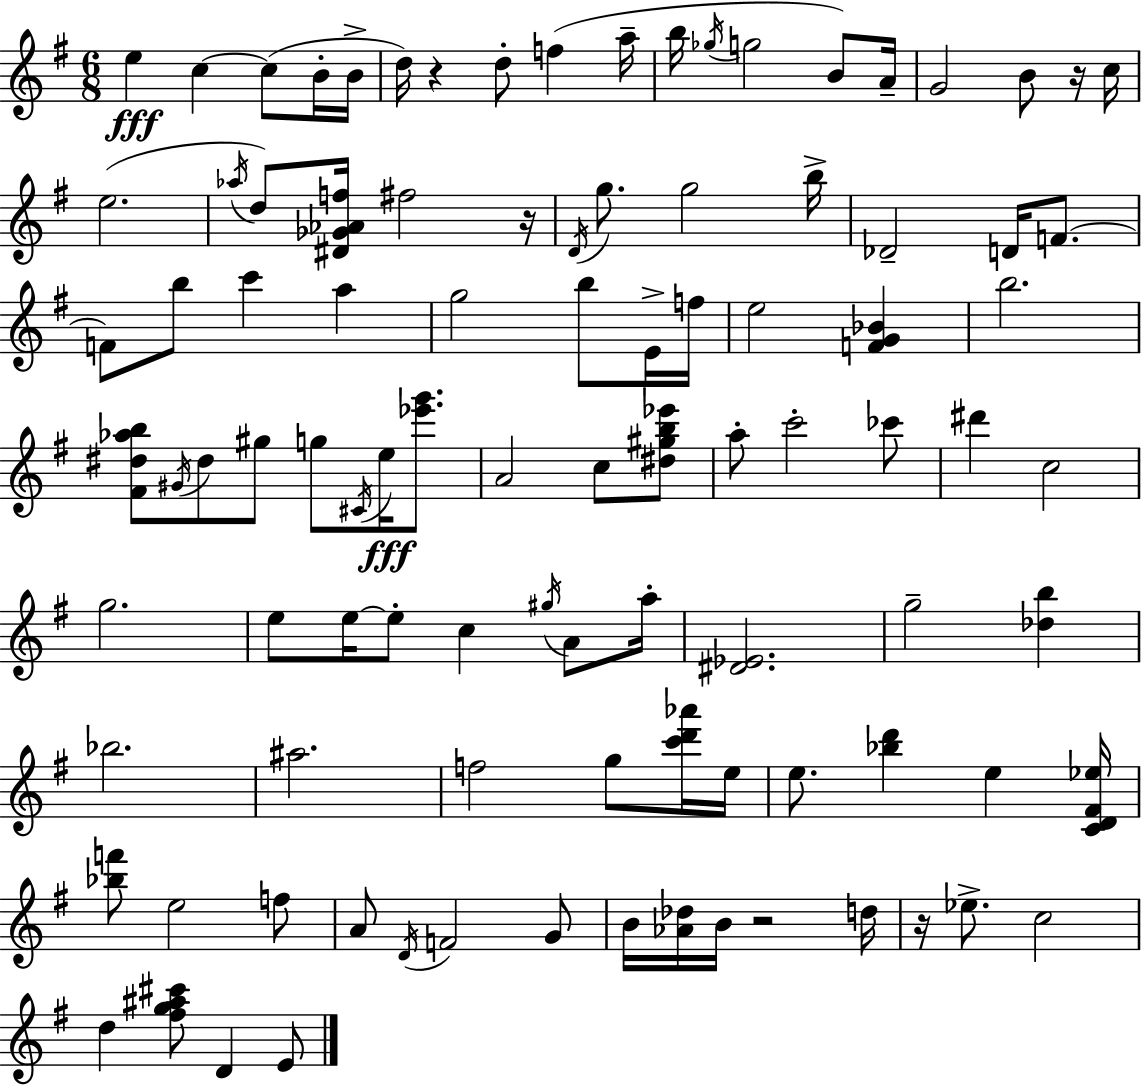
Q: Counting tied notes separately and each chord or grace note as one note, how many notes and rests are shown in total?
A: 99